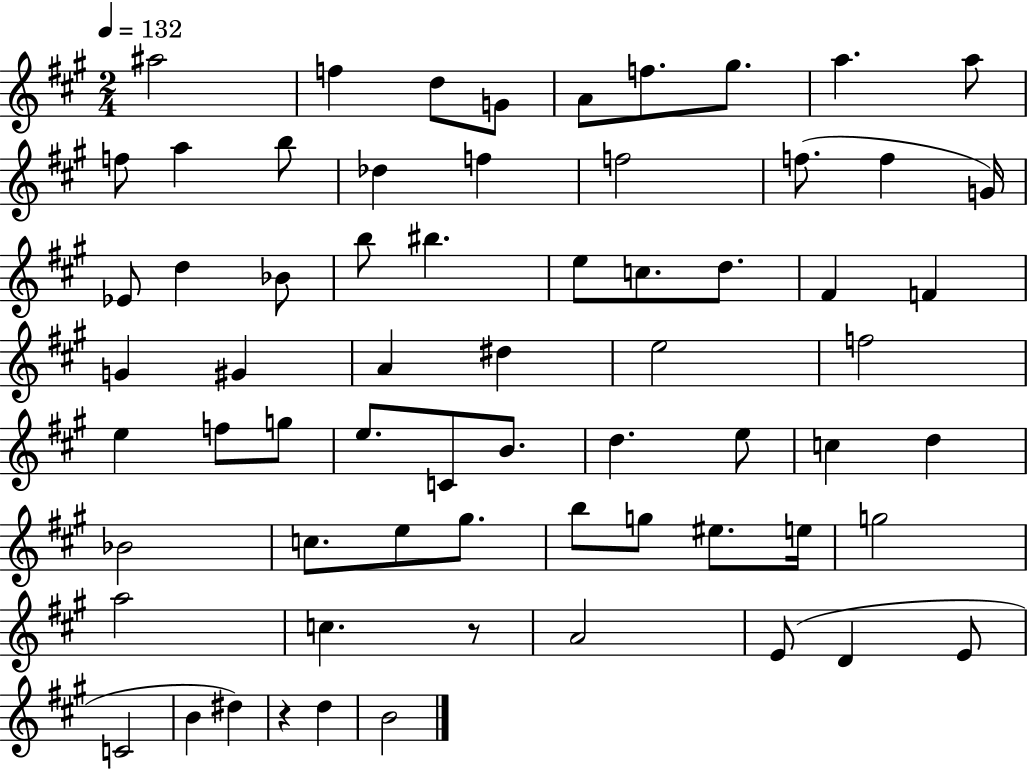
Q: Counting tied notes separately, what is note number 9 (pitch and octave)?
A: A5